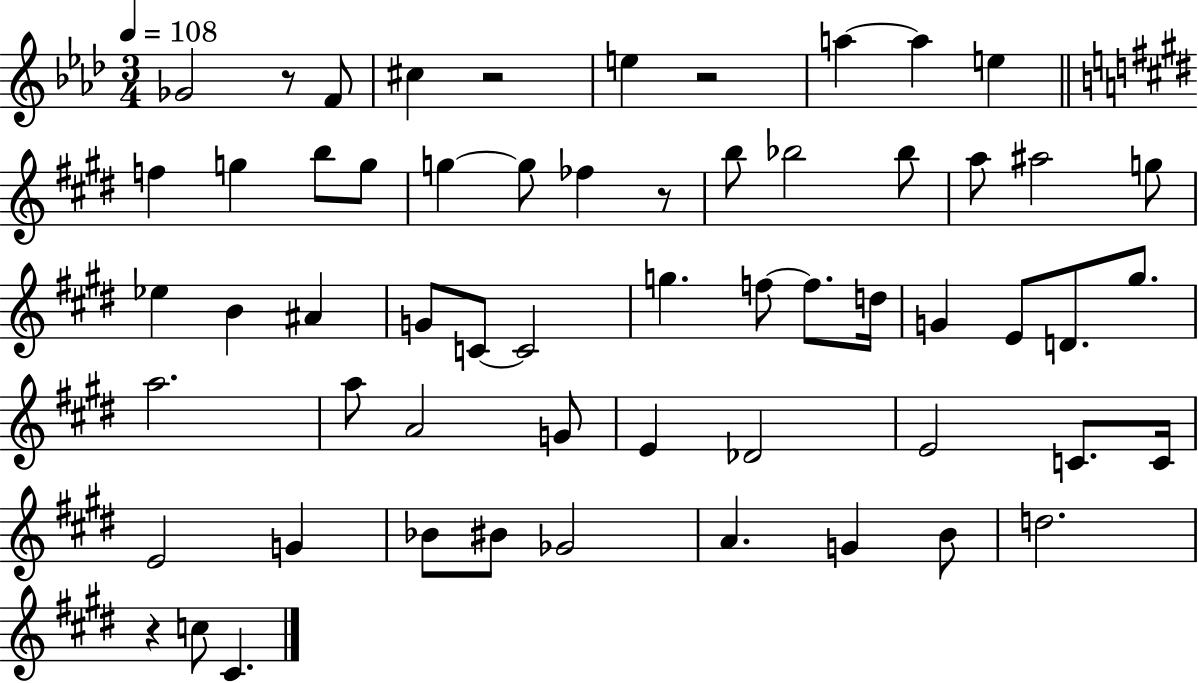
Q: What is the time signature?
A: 3/4